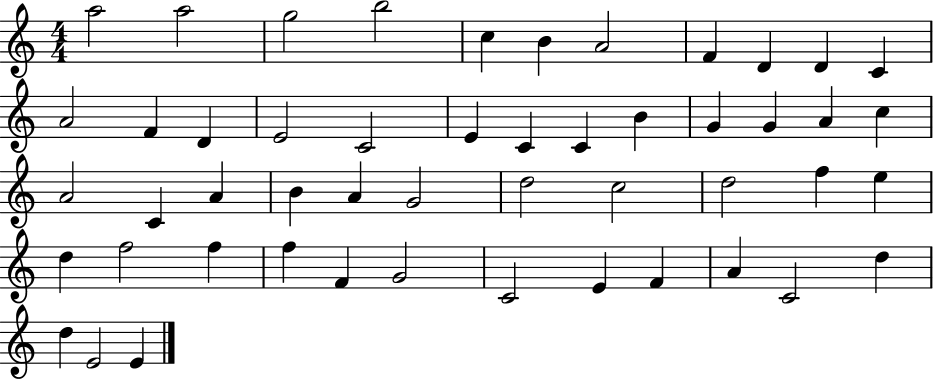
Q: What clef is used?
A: treble